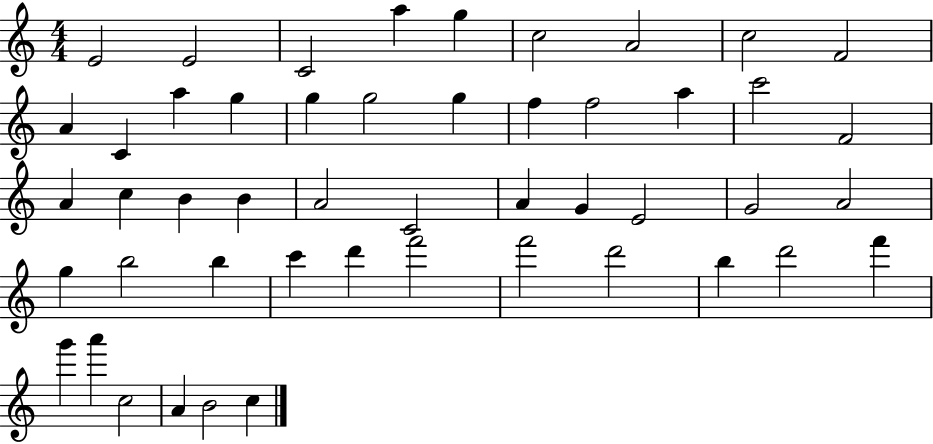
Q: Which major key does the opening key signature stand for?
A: C major